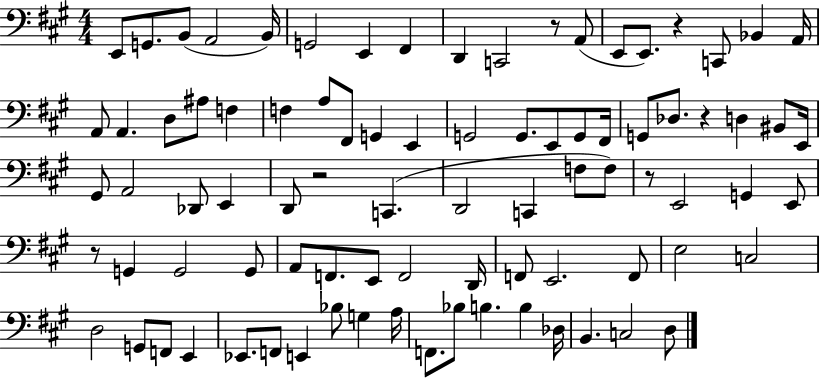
E2/e G2/e. B2/e A2/h B2/s G2/h E2/q F#2/q D2/q C2/h R/e A2/e E2/e E2/e. R/q C2/e Bb2/q A2/s A2/e A2/q. D3/e A#3/e F3/q F3/q A3/e F#2/e G2/q E2/q G2/h G2/e. E2/e G2/e F#2/s G2/e Db3/e. R/q D3/q B#2/e E2/s G#2/e A2/h Db2/e E2/q D2/e R/h C2/q. D2/h C2/q F3/e F3/e R/e E2/h G2/q E2/e R/e G2/q G2/h G2/e A2/e F2/e. E2/e F2/h D2/s F2/e E2/h. F2/e E3/h C3/h D3/h G2/e F2/e E2/q Eb2/e. F2/e E2/q Bb3/e G3/q A3/s F2/e. Bb3/e B3/q. B3/q Db3/s B2/q. C3/h D3/e